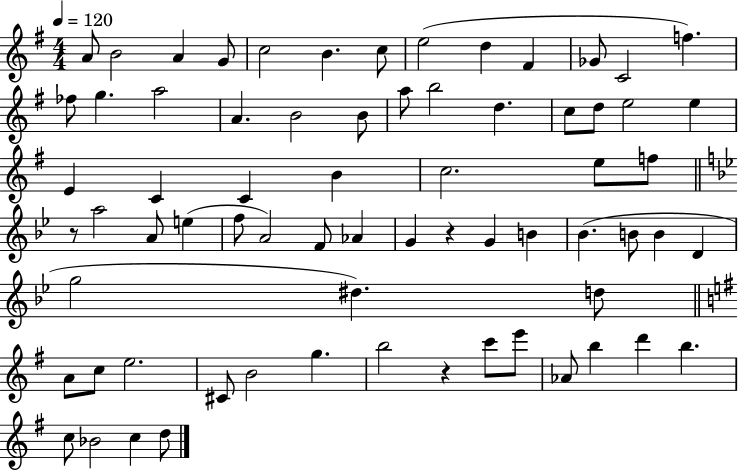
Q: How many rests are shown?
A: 3